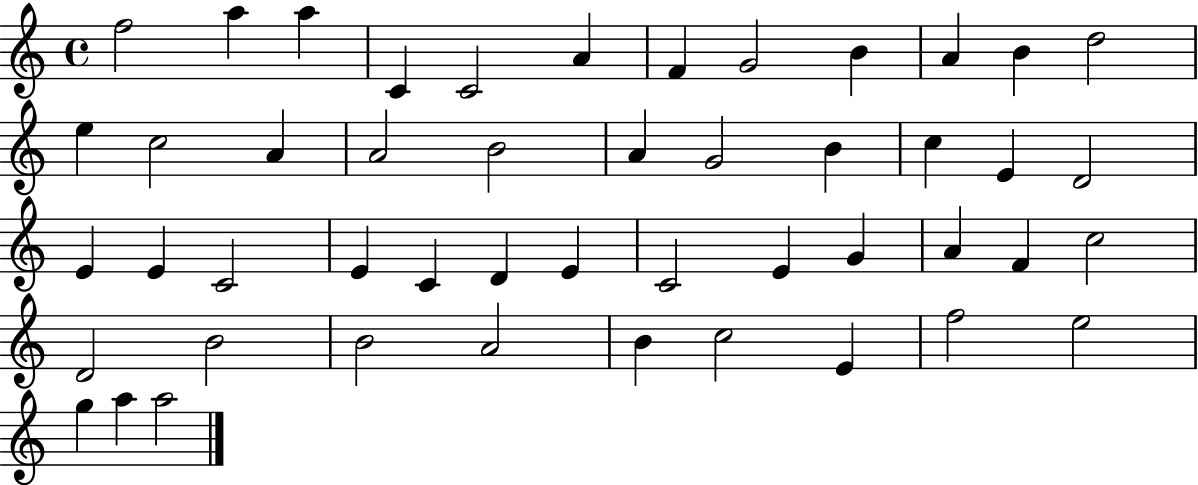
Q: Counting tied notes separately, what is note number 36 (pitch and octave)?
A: C5